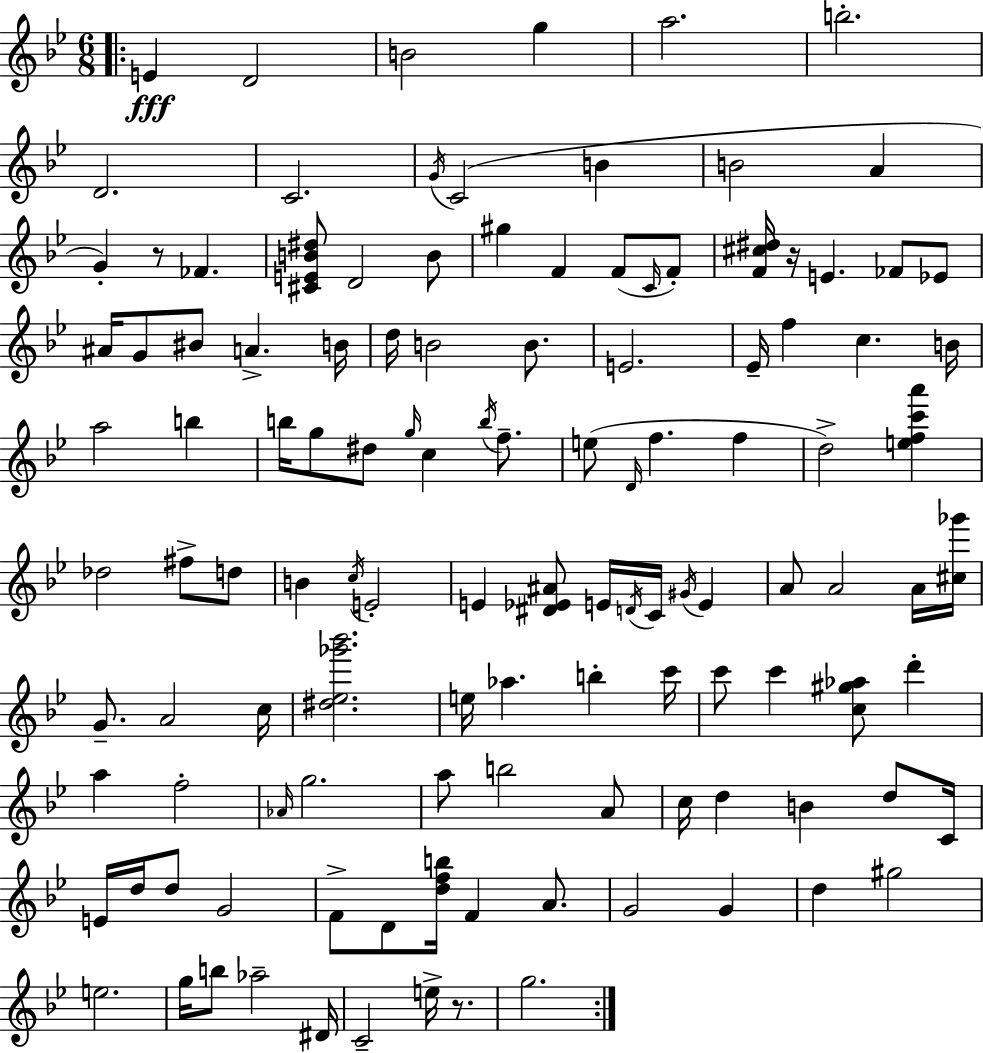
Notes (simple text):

E4/q D4/h B4/h G5/q A5/h. B5/h. D4/h. C4/h. {G4/s} C4/h B4/q B4/h A4/q G4/q R/e Fb4/q. [C#4,E4,B4,D#5]/e D4/h B4/e G#5/q F4/q F4/e {C4/s} F4/e [F4,C#5,D#5]/s R/s E4/q. Fb4/e Eb4/e A#4/s G4/e B#4/e A4/q. B4/s D5/s B4/h B4/e. E4/h. Eb4/s F5/q C5/q. B4/s A5/h B5/q B5/s G5/e D#5/e {G5/s} C5/q {B5/s} F5/e. E5/e {D4/s} F5/q. F5/q D5/h [E5,F5,C6,A6]/q Db5/h F#5/e D5/e B4/q {C5/s} E4/h E4/q [D#4,Eb4,A#4]/e E4/s {D4/s} C4/s {G#4/s} E4/q A4/e A4/h A4/s [C#5,Gb6]/s G4/e. A4/h C5/s [D#5,Eb5,Gb6,Bb6]/h. E5/s Ab5/q. B5/q C6/s C6/e C6/q [C5,G#5,Ab5]/e D6/q A5/q F5/h {Ab4/s} G5/h. A5/e B5/h A4/e C5/s D5/q B4/q D5/e C4/s E4/s D5/s D5/e G4/h F4/e D4/e [D5,F5,B5]/s F4/q A4/e. G4/h G4/q D5/q G#5/h E5/h. G5/s B5/e Ab5/h D#4/s C4/h E5/s R/e. G5/h.